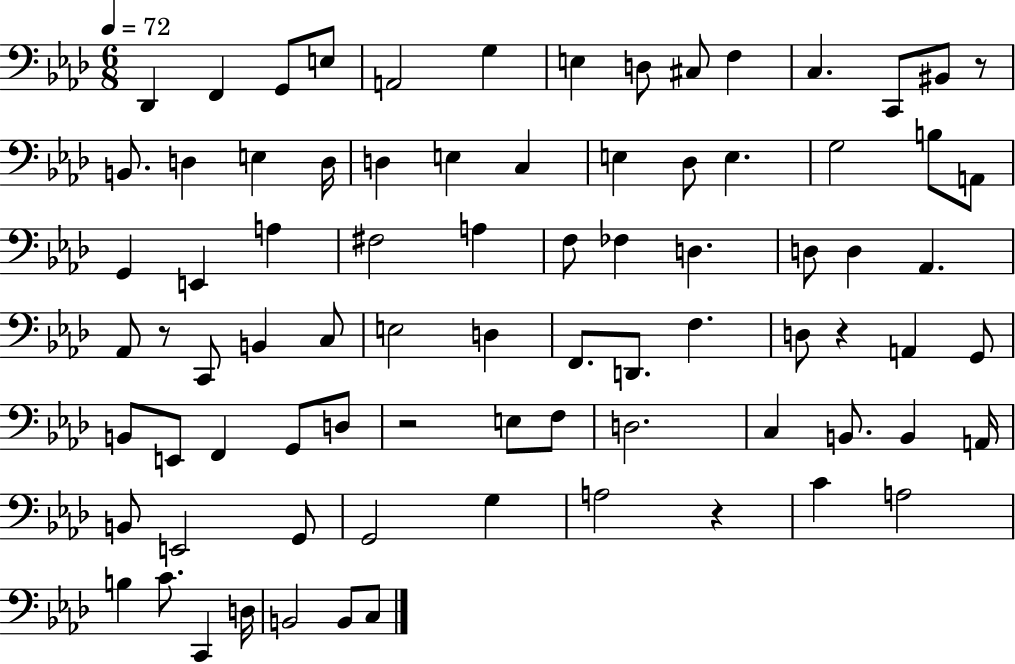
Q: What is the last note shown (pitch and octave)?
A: C3